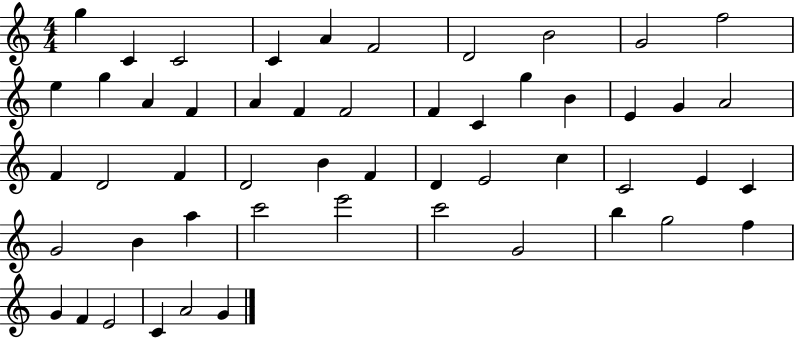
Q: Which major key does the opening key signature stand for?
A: C major